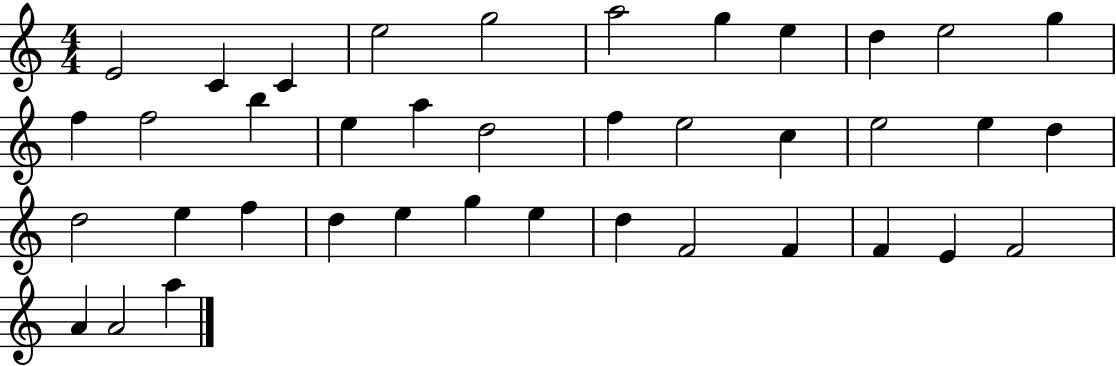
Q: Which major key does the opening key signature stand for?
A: C major